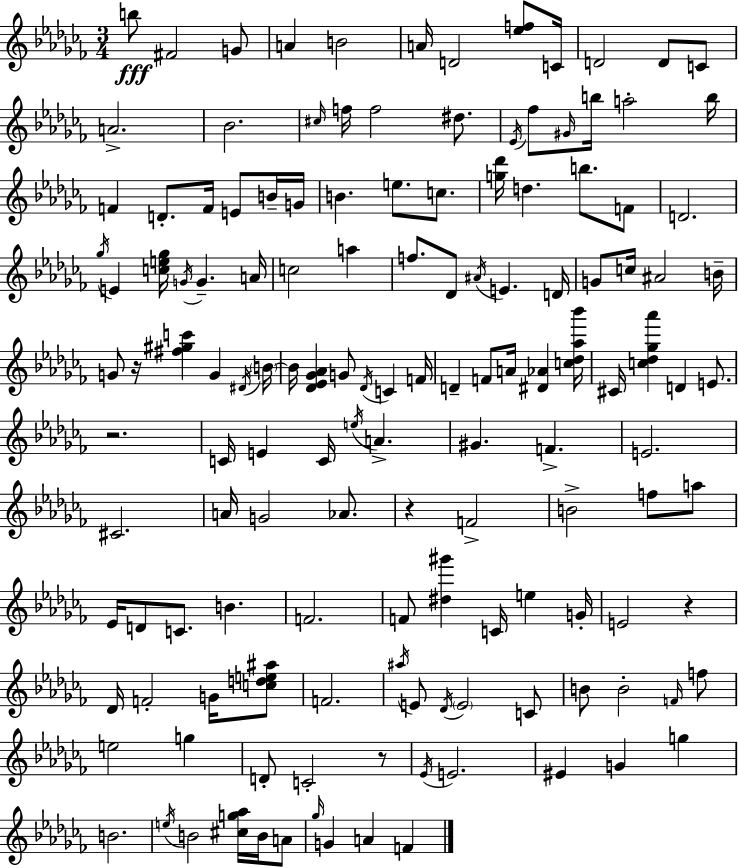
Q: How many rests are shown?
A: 5